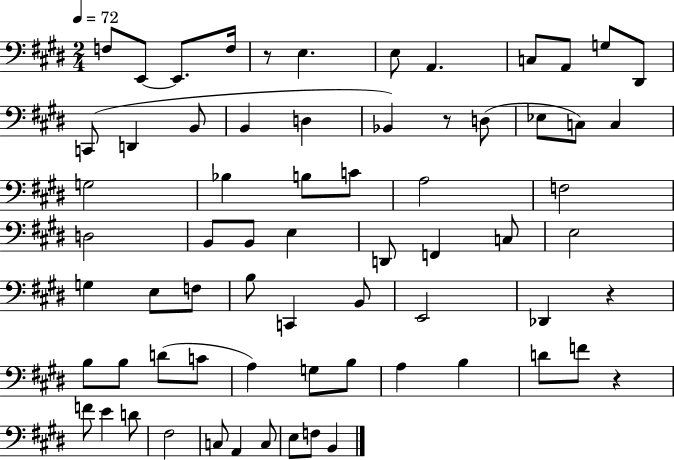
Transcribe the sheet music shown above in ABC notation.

X:1
T:
M:2/4
L:1/8
Q:1/4=72
K:E clef=bass
=F, E,,- E,,3/2 =F,/2 | z E,3 | E, A,,3 | =C, A,, =G, D,, |
(=C,, =D,,2 B,, | B,,2 =D,2 | _B,,2) z (=D, | _E, =C,) =C,2 |
=G,4 | _B,2 =B, =C | A,4 | =F,4 |
=D,4 | B,, B,, E,2 | =D,, =F,,2 =C, | E,4 |
=G,2 E, =F, | B, =C,,2 B,, | E,,4 | _D,,2 z2 |
B, B, (=D =C | A,2) =G, B, | A,2 B,2 | =D =F z2 |
=F E2 =D | F,4 | =C, A,,2 =C, | E, =F, B,,2 |]